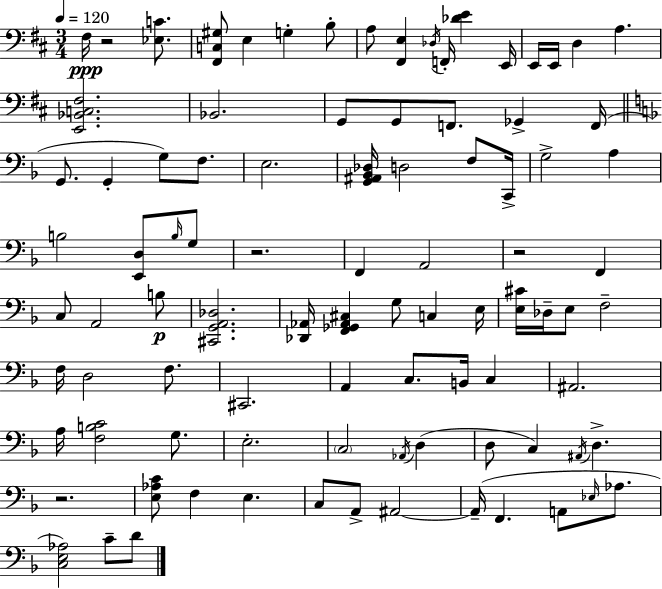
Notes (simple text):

F#3/s R/h [Eb3,C4]/e. [F#2,C3,G#3]/e E3/q G3/q B3/e A3/e [F#2,E3]/q {Db3/s} F2/s [Db4,E4]/q E2/s E2/s E2/s D3/q A3/q. [E2,Bb2,C3,F#3]/h. Bb2/h. G2/e G2/e F2/e. Gb2/q F2/s G2/e. G2/q G3/e F3/e. E3/h. [G2,A#2,Bb2,Db3]/s D3/h F3/e C2/s G3/h A3/q B3/h [E2,D3]/e {B3/s} G3/e R/h. F2/q A2/h R/h F2/q C3/e A2/h B3/e [C#2,G2,A2,Db3]/h. [Db2,Ab2]/s [F2,Gb2,Ab2,C#3]/q G3/e C3/q E3/s [E3,C#4]/s Db3/s E3/e F3/h F3/s D3/h F3/e. C#2/h. A2/q C3/e. B2/s C3/q A#2/h. A3/s [F3,B3,C4]/h G3/e. E3/h. C3/h {Ab2/s} D3/q D3/e C3/q {A#2/s} D3/q. R/h. [E3,Ab3,C4]/e F3/q E3/q. C3/e A2/e A#2/h A#2/s F2/q. A2/e {Eb3/s} Ab3/e. [C3,E3,Ab3]/h C4/e D4/e